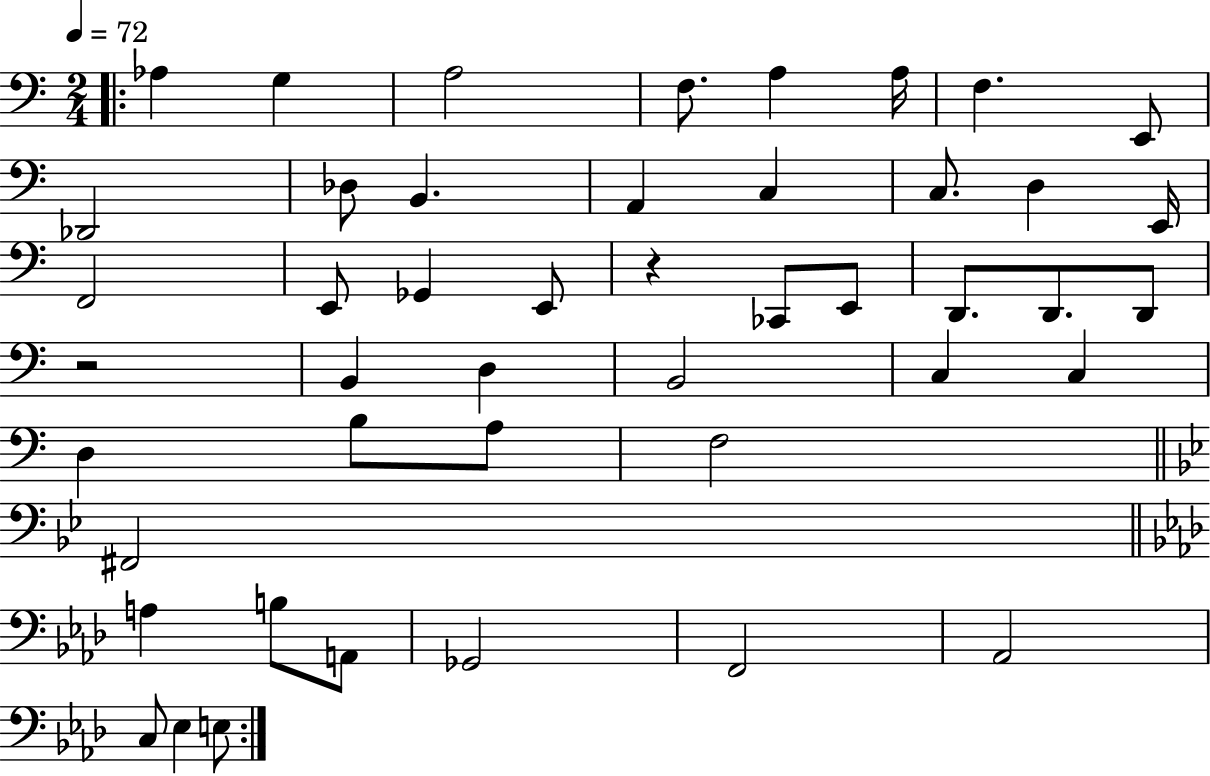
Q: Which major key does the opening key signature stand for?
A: C major